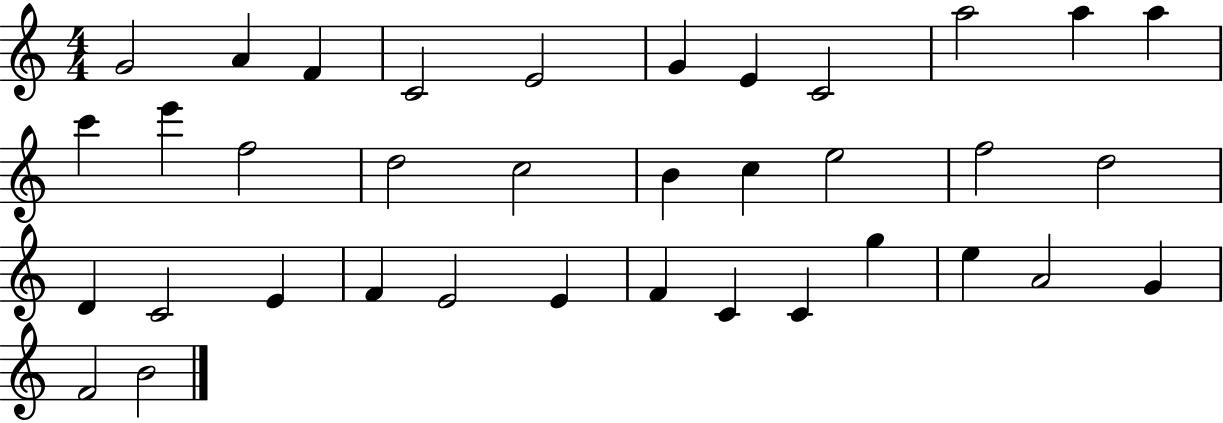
{
  \clef treble
  \numericTimeSignature
  \time 4/4
  \key c \major
  g'2 a'4 f'4 | c'2 e'2 | g'4 e'4 c'2 | a''2 a''4 a''4 | \break c'''4 e'''4 f''2 | d''2 c''2 | b'4 c''4 e''2 | f''2 d''2 | \break d'4 c'2 e'4 | f'4 e'2 e'4 | f'4 c'4 c'4 g''4 | e''4 a'2 g'4 | \break f'2 b'2 | \bar "|."
}